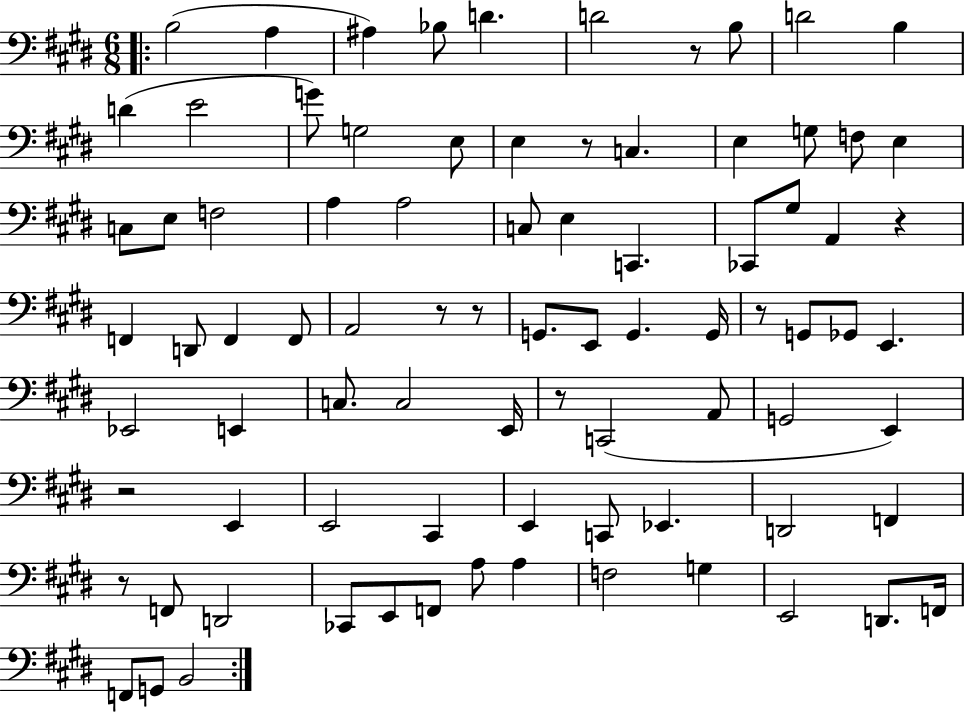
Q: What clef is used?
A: bass